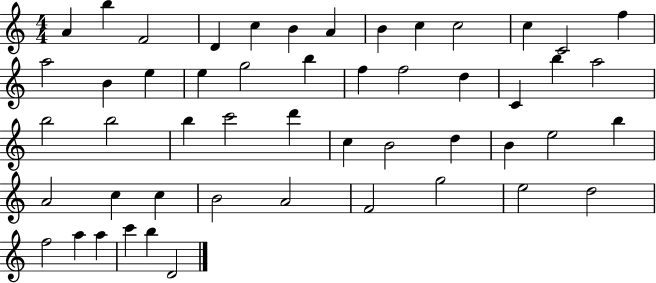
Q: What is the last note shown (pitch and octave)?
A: D4